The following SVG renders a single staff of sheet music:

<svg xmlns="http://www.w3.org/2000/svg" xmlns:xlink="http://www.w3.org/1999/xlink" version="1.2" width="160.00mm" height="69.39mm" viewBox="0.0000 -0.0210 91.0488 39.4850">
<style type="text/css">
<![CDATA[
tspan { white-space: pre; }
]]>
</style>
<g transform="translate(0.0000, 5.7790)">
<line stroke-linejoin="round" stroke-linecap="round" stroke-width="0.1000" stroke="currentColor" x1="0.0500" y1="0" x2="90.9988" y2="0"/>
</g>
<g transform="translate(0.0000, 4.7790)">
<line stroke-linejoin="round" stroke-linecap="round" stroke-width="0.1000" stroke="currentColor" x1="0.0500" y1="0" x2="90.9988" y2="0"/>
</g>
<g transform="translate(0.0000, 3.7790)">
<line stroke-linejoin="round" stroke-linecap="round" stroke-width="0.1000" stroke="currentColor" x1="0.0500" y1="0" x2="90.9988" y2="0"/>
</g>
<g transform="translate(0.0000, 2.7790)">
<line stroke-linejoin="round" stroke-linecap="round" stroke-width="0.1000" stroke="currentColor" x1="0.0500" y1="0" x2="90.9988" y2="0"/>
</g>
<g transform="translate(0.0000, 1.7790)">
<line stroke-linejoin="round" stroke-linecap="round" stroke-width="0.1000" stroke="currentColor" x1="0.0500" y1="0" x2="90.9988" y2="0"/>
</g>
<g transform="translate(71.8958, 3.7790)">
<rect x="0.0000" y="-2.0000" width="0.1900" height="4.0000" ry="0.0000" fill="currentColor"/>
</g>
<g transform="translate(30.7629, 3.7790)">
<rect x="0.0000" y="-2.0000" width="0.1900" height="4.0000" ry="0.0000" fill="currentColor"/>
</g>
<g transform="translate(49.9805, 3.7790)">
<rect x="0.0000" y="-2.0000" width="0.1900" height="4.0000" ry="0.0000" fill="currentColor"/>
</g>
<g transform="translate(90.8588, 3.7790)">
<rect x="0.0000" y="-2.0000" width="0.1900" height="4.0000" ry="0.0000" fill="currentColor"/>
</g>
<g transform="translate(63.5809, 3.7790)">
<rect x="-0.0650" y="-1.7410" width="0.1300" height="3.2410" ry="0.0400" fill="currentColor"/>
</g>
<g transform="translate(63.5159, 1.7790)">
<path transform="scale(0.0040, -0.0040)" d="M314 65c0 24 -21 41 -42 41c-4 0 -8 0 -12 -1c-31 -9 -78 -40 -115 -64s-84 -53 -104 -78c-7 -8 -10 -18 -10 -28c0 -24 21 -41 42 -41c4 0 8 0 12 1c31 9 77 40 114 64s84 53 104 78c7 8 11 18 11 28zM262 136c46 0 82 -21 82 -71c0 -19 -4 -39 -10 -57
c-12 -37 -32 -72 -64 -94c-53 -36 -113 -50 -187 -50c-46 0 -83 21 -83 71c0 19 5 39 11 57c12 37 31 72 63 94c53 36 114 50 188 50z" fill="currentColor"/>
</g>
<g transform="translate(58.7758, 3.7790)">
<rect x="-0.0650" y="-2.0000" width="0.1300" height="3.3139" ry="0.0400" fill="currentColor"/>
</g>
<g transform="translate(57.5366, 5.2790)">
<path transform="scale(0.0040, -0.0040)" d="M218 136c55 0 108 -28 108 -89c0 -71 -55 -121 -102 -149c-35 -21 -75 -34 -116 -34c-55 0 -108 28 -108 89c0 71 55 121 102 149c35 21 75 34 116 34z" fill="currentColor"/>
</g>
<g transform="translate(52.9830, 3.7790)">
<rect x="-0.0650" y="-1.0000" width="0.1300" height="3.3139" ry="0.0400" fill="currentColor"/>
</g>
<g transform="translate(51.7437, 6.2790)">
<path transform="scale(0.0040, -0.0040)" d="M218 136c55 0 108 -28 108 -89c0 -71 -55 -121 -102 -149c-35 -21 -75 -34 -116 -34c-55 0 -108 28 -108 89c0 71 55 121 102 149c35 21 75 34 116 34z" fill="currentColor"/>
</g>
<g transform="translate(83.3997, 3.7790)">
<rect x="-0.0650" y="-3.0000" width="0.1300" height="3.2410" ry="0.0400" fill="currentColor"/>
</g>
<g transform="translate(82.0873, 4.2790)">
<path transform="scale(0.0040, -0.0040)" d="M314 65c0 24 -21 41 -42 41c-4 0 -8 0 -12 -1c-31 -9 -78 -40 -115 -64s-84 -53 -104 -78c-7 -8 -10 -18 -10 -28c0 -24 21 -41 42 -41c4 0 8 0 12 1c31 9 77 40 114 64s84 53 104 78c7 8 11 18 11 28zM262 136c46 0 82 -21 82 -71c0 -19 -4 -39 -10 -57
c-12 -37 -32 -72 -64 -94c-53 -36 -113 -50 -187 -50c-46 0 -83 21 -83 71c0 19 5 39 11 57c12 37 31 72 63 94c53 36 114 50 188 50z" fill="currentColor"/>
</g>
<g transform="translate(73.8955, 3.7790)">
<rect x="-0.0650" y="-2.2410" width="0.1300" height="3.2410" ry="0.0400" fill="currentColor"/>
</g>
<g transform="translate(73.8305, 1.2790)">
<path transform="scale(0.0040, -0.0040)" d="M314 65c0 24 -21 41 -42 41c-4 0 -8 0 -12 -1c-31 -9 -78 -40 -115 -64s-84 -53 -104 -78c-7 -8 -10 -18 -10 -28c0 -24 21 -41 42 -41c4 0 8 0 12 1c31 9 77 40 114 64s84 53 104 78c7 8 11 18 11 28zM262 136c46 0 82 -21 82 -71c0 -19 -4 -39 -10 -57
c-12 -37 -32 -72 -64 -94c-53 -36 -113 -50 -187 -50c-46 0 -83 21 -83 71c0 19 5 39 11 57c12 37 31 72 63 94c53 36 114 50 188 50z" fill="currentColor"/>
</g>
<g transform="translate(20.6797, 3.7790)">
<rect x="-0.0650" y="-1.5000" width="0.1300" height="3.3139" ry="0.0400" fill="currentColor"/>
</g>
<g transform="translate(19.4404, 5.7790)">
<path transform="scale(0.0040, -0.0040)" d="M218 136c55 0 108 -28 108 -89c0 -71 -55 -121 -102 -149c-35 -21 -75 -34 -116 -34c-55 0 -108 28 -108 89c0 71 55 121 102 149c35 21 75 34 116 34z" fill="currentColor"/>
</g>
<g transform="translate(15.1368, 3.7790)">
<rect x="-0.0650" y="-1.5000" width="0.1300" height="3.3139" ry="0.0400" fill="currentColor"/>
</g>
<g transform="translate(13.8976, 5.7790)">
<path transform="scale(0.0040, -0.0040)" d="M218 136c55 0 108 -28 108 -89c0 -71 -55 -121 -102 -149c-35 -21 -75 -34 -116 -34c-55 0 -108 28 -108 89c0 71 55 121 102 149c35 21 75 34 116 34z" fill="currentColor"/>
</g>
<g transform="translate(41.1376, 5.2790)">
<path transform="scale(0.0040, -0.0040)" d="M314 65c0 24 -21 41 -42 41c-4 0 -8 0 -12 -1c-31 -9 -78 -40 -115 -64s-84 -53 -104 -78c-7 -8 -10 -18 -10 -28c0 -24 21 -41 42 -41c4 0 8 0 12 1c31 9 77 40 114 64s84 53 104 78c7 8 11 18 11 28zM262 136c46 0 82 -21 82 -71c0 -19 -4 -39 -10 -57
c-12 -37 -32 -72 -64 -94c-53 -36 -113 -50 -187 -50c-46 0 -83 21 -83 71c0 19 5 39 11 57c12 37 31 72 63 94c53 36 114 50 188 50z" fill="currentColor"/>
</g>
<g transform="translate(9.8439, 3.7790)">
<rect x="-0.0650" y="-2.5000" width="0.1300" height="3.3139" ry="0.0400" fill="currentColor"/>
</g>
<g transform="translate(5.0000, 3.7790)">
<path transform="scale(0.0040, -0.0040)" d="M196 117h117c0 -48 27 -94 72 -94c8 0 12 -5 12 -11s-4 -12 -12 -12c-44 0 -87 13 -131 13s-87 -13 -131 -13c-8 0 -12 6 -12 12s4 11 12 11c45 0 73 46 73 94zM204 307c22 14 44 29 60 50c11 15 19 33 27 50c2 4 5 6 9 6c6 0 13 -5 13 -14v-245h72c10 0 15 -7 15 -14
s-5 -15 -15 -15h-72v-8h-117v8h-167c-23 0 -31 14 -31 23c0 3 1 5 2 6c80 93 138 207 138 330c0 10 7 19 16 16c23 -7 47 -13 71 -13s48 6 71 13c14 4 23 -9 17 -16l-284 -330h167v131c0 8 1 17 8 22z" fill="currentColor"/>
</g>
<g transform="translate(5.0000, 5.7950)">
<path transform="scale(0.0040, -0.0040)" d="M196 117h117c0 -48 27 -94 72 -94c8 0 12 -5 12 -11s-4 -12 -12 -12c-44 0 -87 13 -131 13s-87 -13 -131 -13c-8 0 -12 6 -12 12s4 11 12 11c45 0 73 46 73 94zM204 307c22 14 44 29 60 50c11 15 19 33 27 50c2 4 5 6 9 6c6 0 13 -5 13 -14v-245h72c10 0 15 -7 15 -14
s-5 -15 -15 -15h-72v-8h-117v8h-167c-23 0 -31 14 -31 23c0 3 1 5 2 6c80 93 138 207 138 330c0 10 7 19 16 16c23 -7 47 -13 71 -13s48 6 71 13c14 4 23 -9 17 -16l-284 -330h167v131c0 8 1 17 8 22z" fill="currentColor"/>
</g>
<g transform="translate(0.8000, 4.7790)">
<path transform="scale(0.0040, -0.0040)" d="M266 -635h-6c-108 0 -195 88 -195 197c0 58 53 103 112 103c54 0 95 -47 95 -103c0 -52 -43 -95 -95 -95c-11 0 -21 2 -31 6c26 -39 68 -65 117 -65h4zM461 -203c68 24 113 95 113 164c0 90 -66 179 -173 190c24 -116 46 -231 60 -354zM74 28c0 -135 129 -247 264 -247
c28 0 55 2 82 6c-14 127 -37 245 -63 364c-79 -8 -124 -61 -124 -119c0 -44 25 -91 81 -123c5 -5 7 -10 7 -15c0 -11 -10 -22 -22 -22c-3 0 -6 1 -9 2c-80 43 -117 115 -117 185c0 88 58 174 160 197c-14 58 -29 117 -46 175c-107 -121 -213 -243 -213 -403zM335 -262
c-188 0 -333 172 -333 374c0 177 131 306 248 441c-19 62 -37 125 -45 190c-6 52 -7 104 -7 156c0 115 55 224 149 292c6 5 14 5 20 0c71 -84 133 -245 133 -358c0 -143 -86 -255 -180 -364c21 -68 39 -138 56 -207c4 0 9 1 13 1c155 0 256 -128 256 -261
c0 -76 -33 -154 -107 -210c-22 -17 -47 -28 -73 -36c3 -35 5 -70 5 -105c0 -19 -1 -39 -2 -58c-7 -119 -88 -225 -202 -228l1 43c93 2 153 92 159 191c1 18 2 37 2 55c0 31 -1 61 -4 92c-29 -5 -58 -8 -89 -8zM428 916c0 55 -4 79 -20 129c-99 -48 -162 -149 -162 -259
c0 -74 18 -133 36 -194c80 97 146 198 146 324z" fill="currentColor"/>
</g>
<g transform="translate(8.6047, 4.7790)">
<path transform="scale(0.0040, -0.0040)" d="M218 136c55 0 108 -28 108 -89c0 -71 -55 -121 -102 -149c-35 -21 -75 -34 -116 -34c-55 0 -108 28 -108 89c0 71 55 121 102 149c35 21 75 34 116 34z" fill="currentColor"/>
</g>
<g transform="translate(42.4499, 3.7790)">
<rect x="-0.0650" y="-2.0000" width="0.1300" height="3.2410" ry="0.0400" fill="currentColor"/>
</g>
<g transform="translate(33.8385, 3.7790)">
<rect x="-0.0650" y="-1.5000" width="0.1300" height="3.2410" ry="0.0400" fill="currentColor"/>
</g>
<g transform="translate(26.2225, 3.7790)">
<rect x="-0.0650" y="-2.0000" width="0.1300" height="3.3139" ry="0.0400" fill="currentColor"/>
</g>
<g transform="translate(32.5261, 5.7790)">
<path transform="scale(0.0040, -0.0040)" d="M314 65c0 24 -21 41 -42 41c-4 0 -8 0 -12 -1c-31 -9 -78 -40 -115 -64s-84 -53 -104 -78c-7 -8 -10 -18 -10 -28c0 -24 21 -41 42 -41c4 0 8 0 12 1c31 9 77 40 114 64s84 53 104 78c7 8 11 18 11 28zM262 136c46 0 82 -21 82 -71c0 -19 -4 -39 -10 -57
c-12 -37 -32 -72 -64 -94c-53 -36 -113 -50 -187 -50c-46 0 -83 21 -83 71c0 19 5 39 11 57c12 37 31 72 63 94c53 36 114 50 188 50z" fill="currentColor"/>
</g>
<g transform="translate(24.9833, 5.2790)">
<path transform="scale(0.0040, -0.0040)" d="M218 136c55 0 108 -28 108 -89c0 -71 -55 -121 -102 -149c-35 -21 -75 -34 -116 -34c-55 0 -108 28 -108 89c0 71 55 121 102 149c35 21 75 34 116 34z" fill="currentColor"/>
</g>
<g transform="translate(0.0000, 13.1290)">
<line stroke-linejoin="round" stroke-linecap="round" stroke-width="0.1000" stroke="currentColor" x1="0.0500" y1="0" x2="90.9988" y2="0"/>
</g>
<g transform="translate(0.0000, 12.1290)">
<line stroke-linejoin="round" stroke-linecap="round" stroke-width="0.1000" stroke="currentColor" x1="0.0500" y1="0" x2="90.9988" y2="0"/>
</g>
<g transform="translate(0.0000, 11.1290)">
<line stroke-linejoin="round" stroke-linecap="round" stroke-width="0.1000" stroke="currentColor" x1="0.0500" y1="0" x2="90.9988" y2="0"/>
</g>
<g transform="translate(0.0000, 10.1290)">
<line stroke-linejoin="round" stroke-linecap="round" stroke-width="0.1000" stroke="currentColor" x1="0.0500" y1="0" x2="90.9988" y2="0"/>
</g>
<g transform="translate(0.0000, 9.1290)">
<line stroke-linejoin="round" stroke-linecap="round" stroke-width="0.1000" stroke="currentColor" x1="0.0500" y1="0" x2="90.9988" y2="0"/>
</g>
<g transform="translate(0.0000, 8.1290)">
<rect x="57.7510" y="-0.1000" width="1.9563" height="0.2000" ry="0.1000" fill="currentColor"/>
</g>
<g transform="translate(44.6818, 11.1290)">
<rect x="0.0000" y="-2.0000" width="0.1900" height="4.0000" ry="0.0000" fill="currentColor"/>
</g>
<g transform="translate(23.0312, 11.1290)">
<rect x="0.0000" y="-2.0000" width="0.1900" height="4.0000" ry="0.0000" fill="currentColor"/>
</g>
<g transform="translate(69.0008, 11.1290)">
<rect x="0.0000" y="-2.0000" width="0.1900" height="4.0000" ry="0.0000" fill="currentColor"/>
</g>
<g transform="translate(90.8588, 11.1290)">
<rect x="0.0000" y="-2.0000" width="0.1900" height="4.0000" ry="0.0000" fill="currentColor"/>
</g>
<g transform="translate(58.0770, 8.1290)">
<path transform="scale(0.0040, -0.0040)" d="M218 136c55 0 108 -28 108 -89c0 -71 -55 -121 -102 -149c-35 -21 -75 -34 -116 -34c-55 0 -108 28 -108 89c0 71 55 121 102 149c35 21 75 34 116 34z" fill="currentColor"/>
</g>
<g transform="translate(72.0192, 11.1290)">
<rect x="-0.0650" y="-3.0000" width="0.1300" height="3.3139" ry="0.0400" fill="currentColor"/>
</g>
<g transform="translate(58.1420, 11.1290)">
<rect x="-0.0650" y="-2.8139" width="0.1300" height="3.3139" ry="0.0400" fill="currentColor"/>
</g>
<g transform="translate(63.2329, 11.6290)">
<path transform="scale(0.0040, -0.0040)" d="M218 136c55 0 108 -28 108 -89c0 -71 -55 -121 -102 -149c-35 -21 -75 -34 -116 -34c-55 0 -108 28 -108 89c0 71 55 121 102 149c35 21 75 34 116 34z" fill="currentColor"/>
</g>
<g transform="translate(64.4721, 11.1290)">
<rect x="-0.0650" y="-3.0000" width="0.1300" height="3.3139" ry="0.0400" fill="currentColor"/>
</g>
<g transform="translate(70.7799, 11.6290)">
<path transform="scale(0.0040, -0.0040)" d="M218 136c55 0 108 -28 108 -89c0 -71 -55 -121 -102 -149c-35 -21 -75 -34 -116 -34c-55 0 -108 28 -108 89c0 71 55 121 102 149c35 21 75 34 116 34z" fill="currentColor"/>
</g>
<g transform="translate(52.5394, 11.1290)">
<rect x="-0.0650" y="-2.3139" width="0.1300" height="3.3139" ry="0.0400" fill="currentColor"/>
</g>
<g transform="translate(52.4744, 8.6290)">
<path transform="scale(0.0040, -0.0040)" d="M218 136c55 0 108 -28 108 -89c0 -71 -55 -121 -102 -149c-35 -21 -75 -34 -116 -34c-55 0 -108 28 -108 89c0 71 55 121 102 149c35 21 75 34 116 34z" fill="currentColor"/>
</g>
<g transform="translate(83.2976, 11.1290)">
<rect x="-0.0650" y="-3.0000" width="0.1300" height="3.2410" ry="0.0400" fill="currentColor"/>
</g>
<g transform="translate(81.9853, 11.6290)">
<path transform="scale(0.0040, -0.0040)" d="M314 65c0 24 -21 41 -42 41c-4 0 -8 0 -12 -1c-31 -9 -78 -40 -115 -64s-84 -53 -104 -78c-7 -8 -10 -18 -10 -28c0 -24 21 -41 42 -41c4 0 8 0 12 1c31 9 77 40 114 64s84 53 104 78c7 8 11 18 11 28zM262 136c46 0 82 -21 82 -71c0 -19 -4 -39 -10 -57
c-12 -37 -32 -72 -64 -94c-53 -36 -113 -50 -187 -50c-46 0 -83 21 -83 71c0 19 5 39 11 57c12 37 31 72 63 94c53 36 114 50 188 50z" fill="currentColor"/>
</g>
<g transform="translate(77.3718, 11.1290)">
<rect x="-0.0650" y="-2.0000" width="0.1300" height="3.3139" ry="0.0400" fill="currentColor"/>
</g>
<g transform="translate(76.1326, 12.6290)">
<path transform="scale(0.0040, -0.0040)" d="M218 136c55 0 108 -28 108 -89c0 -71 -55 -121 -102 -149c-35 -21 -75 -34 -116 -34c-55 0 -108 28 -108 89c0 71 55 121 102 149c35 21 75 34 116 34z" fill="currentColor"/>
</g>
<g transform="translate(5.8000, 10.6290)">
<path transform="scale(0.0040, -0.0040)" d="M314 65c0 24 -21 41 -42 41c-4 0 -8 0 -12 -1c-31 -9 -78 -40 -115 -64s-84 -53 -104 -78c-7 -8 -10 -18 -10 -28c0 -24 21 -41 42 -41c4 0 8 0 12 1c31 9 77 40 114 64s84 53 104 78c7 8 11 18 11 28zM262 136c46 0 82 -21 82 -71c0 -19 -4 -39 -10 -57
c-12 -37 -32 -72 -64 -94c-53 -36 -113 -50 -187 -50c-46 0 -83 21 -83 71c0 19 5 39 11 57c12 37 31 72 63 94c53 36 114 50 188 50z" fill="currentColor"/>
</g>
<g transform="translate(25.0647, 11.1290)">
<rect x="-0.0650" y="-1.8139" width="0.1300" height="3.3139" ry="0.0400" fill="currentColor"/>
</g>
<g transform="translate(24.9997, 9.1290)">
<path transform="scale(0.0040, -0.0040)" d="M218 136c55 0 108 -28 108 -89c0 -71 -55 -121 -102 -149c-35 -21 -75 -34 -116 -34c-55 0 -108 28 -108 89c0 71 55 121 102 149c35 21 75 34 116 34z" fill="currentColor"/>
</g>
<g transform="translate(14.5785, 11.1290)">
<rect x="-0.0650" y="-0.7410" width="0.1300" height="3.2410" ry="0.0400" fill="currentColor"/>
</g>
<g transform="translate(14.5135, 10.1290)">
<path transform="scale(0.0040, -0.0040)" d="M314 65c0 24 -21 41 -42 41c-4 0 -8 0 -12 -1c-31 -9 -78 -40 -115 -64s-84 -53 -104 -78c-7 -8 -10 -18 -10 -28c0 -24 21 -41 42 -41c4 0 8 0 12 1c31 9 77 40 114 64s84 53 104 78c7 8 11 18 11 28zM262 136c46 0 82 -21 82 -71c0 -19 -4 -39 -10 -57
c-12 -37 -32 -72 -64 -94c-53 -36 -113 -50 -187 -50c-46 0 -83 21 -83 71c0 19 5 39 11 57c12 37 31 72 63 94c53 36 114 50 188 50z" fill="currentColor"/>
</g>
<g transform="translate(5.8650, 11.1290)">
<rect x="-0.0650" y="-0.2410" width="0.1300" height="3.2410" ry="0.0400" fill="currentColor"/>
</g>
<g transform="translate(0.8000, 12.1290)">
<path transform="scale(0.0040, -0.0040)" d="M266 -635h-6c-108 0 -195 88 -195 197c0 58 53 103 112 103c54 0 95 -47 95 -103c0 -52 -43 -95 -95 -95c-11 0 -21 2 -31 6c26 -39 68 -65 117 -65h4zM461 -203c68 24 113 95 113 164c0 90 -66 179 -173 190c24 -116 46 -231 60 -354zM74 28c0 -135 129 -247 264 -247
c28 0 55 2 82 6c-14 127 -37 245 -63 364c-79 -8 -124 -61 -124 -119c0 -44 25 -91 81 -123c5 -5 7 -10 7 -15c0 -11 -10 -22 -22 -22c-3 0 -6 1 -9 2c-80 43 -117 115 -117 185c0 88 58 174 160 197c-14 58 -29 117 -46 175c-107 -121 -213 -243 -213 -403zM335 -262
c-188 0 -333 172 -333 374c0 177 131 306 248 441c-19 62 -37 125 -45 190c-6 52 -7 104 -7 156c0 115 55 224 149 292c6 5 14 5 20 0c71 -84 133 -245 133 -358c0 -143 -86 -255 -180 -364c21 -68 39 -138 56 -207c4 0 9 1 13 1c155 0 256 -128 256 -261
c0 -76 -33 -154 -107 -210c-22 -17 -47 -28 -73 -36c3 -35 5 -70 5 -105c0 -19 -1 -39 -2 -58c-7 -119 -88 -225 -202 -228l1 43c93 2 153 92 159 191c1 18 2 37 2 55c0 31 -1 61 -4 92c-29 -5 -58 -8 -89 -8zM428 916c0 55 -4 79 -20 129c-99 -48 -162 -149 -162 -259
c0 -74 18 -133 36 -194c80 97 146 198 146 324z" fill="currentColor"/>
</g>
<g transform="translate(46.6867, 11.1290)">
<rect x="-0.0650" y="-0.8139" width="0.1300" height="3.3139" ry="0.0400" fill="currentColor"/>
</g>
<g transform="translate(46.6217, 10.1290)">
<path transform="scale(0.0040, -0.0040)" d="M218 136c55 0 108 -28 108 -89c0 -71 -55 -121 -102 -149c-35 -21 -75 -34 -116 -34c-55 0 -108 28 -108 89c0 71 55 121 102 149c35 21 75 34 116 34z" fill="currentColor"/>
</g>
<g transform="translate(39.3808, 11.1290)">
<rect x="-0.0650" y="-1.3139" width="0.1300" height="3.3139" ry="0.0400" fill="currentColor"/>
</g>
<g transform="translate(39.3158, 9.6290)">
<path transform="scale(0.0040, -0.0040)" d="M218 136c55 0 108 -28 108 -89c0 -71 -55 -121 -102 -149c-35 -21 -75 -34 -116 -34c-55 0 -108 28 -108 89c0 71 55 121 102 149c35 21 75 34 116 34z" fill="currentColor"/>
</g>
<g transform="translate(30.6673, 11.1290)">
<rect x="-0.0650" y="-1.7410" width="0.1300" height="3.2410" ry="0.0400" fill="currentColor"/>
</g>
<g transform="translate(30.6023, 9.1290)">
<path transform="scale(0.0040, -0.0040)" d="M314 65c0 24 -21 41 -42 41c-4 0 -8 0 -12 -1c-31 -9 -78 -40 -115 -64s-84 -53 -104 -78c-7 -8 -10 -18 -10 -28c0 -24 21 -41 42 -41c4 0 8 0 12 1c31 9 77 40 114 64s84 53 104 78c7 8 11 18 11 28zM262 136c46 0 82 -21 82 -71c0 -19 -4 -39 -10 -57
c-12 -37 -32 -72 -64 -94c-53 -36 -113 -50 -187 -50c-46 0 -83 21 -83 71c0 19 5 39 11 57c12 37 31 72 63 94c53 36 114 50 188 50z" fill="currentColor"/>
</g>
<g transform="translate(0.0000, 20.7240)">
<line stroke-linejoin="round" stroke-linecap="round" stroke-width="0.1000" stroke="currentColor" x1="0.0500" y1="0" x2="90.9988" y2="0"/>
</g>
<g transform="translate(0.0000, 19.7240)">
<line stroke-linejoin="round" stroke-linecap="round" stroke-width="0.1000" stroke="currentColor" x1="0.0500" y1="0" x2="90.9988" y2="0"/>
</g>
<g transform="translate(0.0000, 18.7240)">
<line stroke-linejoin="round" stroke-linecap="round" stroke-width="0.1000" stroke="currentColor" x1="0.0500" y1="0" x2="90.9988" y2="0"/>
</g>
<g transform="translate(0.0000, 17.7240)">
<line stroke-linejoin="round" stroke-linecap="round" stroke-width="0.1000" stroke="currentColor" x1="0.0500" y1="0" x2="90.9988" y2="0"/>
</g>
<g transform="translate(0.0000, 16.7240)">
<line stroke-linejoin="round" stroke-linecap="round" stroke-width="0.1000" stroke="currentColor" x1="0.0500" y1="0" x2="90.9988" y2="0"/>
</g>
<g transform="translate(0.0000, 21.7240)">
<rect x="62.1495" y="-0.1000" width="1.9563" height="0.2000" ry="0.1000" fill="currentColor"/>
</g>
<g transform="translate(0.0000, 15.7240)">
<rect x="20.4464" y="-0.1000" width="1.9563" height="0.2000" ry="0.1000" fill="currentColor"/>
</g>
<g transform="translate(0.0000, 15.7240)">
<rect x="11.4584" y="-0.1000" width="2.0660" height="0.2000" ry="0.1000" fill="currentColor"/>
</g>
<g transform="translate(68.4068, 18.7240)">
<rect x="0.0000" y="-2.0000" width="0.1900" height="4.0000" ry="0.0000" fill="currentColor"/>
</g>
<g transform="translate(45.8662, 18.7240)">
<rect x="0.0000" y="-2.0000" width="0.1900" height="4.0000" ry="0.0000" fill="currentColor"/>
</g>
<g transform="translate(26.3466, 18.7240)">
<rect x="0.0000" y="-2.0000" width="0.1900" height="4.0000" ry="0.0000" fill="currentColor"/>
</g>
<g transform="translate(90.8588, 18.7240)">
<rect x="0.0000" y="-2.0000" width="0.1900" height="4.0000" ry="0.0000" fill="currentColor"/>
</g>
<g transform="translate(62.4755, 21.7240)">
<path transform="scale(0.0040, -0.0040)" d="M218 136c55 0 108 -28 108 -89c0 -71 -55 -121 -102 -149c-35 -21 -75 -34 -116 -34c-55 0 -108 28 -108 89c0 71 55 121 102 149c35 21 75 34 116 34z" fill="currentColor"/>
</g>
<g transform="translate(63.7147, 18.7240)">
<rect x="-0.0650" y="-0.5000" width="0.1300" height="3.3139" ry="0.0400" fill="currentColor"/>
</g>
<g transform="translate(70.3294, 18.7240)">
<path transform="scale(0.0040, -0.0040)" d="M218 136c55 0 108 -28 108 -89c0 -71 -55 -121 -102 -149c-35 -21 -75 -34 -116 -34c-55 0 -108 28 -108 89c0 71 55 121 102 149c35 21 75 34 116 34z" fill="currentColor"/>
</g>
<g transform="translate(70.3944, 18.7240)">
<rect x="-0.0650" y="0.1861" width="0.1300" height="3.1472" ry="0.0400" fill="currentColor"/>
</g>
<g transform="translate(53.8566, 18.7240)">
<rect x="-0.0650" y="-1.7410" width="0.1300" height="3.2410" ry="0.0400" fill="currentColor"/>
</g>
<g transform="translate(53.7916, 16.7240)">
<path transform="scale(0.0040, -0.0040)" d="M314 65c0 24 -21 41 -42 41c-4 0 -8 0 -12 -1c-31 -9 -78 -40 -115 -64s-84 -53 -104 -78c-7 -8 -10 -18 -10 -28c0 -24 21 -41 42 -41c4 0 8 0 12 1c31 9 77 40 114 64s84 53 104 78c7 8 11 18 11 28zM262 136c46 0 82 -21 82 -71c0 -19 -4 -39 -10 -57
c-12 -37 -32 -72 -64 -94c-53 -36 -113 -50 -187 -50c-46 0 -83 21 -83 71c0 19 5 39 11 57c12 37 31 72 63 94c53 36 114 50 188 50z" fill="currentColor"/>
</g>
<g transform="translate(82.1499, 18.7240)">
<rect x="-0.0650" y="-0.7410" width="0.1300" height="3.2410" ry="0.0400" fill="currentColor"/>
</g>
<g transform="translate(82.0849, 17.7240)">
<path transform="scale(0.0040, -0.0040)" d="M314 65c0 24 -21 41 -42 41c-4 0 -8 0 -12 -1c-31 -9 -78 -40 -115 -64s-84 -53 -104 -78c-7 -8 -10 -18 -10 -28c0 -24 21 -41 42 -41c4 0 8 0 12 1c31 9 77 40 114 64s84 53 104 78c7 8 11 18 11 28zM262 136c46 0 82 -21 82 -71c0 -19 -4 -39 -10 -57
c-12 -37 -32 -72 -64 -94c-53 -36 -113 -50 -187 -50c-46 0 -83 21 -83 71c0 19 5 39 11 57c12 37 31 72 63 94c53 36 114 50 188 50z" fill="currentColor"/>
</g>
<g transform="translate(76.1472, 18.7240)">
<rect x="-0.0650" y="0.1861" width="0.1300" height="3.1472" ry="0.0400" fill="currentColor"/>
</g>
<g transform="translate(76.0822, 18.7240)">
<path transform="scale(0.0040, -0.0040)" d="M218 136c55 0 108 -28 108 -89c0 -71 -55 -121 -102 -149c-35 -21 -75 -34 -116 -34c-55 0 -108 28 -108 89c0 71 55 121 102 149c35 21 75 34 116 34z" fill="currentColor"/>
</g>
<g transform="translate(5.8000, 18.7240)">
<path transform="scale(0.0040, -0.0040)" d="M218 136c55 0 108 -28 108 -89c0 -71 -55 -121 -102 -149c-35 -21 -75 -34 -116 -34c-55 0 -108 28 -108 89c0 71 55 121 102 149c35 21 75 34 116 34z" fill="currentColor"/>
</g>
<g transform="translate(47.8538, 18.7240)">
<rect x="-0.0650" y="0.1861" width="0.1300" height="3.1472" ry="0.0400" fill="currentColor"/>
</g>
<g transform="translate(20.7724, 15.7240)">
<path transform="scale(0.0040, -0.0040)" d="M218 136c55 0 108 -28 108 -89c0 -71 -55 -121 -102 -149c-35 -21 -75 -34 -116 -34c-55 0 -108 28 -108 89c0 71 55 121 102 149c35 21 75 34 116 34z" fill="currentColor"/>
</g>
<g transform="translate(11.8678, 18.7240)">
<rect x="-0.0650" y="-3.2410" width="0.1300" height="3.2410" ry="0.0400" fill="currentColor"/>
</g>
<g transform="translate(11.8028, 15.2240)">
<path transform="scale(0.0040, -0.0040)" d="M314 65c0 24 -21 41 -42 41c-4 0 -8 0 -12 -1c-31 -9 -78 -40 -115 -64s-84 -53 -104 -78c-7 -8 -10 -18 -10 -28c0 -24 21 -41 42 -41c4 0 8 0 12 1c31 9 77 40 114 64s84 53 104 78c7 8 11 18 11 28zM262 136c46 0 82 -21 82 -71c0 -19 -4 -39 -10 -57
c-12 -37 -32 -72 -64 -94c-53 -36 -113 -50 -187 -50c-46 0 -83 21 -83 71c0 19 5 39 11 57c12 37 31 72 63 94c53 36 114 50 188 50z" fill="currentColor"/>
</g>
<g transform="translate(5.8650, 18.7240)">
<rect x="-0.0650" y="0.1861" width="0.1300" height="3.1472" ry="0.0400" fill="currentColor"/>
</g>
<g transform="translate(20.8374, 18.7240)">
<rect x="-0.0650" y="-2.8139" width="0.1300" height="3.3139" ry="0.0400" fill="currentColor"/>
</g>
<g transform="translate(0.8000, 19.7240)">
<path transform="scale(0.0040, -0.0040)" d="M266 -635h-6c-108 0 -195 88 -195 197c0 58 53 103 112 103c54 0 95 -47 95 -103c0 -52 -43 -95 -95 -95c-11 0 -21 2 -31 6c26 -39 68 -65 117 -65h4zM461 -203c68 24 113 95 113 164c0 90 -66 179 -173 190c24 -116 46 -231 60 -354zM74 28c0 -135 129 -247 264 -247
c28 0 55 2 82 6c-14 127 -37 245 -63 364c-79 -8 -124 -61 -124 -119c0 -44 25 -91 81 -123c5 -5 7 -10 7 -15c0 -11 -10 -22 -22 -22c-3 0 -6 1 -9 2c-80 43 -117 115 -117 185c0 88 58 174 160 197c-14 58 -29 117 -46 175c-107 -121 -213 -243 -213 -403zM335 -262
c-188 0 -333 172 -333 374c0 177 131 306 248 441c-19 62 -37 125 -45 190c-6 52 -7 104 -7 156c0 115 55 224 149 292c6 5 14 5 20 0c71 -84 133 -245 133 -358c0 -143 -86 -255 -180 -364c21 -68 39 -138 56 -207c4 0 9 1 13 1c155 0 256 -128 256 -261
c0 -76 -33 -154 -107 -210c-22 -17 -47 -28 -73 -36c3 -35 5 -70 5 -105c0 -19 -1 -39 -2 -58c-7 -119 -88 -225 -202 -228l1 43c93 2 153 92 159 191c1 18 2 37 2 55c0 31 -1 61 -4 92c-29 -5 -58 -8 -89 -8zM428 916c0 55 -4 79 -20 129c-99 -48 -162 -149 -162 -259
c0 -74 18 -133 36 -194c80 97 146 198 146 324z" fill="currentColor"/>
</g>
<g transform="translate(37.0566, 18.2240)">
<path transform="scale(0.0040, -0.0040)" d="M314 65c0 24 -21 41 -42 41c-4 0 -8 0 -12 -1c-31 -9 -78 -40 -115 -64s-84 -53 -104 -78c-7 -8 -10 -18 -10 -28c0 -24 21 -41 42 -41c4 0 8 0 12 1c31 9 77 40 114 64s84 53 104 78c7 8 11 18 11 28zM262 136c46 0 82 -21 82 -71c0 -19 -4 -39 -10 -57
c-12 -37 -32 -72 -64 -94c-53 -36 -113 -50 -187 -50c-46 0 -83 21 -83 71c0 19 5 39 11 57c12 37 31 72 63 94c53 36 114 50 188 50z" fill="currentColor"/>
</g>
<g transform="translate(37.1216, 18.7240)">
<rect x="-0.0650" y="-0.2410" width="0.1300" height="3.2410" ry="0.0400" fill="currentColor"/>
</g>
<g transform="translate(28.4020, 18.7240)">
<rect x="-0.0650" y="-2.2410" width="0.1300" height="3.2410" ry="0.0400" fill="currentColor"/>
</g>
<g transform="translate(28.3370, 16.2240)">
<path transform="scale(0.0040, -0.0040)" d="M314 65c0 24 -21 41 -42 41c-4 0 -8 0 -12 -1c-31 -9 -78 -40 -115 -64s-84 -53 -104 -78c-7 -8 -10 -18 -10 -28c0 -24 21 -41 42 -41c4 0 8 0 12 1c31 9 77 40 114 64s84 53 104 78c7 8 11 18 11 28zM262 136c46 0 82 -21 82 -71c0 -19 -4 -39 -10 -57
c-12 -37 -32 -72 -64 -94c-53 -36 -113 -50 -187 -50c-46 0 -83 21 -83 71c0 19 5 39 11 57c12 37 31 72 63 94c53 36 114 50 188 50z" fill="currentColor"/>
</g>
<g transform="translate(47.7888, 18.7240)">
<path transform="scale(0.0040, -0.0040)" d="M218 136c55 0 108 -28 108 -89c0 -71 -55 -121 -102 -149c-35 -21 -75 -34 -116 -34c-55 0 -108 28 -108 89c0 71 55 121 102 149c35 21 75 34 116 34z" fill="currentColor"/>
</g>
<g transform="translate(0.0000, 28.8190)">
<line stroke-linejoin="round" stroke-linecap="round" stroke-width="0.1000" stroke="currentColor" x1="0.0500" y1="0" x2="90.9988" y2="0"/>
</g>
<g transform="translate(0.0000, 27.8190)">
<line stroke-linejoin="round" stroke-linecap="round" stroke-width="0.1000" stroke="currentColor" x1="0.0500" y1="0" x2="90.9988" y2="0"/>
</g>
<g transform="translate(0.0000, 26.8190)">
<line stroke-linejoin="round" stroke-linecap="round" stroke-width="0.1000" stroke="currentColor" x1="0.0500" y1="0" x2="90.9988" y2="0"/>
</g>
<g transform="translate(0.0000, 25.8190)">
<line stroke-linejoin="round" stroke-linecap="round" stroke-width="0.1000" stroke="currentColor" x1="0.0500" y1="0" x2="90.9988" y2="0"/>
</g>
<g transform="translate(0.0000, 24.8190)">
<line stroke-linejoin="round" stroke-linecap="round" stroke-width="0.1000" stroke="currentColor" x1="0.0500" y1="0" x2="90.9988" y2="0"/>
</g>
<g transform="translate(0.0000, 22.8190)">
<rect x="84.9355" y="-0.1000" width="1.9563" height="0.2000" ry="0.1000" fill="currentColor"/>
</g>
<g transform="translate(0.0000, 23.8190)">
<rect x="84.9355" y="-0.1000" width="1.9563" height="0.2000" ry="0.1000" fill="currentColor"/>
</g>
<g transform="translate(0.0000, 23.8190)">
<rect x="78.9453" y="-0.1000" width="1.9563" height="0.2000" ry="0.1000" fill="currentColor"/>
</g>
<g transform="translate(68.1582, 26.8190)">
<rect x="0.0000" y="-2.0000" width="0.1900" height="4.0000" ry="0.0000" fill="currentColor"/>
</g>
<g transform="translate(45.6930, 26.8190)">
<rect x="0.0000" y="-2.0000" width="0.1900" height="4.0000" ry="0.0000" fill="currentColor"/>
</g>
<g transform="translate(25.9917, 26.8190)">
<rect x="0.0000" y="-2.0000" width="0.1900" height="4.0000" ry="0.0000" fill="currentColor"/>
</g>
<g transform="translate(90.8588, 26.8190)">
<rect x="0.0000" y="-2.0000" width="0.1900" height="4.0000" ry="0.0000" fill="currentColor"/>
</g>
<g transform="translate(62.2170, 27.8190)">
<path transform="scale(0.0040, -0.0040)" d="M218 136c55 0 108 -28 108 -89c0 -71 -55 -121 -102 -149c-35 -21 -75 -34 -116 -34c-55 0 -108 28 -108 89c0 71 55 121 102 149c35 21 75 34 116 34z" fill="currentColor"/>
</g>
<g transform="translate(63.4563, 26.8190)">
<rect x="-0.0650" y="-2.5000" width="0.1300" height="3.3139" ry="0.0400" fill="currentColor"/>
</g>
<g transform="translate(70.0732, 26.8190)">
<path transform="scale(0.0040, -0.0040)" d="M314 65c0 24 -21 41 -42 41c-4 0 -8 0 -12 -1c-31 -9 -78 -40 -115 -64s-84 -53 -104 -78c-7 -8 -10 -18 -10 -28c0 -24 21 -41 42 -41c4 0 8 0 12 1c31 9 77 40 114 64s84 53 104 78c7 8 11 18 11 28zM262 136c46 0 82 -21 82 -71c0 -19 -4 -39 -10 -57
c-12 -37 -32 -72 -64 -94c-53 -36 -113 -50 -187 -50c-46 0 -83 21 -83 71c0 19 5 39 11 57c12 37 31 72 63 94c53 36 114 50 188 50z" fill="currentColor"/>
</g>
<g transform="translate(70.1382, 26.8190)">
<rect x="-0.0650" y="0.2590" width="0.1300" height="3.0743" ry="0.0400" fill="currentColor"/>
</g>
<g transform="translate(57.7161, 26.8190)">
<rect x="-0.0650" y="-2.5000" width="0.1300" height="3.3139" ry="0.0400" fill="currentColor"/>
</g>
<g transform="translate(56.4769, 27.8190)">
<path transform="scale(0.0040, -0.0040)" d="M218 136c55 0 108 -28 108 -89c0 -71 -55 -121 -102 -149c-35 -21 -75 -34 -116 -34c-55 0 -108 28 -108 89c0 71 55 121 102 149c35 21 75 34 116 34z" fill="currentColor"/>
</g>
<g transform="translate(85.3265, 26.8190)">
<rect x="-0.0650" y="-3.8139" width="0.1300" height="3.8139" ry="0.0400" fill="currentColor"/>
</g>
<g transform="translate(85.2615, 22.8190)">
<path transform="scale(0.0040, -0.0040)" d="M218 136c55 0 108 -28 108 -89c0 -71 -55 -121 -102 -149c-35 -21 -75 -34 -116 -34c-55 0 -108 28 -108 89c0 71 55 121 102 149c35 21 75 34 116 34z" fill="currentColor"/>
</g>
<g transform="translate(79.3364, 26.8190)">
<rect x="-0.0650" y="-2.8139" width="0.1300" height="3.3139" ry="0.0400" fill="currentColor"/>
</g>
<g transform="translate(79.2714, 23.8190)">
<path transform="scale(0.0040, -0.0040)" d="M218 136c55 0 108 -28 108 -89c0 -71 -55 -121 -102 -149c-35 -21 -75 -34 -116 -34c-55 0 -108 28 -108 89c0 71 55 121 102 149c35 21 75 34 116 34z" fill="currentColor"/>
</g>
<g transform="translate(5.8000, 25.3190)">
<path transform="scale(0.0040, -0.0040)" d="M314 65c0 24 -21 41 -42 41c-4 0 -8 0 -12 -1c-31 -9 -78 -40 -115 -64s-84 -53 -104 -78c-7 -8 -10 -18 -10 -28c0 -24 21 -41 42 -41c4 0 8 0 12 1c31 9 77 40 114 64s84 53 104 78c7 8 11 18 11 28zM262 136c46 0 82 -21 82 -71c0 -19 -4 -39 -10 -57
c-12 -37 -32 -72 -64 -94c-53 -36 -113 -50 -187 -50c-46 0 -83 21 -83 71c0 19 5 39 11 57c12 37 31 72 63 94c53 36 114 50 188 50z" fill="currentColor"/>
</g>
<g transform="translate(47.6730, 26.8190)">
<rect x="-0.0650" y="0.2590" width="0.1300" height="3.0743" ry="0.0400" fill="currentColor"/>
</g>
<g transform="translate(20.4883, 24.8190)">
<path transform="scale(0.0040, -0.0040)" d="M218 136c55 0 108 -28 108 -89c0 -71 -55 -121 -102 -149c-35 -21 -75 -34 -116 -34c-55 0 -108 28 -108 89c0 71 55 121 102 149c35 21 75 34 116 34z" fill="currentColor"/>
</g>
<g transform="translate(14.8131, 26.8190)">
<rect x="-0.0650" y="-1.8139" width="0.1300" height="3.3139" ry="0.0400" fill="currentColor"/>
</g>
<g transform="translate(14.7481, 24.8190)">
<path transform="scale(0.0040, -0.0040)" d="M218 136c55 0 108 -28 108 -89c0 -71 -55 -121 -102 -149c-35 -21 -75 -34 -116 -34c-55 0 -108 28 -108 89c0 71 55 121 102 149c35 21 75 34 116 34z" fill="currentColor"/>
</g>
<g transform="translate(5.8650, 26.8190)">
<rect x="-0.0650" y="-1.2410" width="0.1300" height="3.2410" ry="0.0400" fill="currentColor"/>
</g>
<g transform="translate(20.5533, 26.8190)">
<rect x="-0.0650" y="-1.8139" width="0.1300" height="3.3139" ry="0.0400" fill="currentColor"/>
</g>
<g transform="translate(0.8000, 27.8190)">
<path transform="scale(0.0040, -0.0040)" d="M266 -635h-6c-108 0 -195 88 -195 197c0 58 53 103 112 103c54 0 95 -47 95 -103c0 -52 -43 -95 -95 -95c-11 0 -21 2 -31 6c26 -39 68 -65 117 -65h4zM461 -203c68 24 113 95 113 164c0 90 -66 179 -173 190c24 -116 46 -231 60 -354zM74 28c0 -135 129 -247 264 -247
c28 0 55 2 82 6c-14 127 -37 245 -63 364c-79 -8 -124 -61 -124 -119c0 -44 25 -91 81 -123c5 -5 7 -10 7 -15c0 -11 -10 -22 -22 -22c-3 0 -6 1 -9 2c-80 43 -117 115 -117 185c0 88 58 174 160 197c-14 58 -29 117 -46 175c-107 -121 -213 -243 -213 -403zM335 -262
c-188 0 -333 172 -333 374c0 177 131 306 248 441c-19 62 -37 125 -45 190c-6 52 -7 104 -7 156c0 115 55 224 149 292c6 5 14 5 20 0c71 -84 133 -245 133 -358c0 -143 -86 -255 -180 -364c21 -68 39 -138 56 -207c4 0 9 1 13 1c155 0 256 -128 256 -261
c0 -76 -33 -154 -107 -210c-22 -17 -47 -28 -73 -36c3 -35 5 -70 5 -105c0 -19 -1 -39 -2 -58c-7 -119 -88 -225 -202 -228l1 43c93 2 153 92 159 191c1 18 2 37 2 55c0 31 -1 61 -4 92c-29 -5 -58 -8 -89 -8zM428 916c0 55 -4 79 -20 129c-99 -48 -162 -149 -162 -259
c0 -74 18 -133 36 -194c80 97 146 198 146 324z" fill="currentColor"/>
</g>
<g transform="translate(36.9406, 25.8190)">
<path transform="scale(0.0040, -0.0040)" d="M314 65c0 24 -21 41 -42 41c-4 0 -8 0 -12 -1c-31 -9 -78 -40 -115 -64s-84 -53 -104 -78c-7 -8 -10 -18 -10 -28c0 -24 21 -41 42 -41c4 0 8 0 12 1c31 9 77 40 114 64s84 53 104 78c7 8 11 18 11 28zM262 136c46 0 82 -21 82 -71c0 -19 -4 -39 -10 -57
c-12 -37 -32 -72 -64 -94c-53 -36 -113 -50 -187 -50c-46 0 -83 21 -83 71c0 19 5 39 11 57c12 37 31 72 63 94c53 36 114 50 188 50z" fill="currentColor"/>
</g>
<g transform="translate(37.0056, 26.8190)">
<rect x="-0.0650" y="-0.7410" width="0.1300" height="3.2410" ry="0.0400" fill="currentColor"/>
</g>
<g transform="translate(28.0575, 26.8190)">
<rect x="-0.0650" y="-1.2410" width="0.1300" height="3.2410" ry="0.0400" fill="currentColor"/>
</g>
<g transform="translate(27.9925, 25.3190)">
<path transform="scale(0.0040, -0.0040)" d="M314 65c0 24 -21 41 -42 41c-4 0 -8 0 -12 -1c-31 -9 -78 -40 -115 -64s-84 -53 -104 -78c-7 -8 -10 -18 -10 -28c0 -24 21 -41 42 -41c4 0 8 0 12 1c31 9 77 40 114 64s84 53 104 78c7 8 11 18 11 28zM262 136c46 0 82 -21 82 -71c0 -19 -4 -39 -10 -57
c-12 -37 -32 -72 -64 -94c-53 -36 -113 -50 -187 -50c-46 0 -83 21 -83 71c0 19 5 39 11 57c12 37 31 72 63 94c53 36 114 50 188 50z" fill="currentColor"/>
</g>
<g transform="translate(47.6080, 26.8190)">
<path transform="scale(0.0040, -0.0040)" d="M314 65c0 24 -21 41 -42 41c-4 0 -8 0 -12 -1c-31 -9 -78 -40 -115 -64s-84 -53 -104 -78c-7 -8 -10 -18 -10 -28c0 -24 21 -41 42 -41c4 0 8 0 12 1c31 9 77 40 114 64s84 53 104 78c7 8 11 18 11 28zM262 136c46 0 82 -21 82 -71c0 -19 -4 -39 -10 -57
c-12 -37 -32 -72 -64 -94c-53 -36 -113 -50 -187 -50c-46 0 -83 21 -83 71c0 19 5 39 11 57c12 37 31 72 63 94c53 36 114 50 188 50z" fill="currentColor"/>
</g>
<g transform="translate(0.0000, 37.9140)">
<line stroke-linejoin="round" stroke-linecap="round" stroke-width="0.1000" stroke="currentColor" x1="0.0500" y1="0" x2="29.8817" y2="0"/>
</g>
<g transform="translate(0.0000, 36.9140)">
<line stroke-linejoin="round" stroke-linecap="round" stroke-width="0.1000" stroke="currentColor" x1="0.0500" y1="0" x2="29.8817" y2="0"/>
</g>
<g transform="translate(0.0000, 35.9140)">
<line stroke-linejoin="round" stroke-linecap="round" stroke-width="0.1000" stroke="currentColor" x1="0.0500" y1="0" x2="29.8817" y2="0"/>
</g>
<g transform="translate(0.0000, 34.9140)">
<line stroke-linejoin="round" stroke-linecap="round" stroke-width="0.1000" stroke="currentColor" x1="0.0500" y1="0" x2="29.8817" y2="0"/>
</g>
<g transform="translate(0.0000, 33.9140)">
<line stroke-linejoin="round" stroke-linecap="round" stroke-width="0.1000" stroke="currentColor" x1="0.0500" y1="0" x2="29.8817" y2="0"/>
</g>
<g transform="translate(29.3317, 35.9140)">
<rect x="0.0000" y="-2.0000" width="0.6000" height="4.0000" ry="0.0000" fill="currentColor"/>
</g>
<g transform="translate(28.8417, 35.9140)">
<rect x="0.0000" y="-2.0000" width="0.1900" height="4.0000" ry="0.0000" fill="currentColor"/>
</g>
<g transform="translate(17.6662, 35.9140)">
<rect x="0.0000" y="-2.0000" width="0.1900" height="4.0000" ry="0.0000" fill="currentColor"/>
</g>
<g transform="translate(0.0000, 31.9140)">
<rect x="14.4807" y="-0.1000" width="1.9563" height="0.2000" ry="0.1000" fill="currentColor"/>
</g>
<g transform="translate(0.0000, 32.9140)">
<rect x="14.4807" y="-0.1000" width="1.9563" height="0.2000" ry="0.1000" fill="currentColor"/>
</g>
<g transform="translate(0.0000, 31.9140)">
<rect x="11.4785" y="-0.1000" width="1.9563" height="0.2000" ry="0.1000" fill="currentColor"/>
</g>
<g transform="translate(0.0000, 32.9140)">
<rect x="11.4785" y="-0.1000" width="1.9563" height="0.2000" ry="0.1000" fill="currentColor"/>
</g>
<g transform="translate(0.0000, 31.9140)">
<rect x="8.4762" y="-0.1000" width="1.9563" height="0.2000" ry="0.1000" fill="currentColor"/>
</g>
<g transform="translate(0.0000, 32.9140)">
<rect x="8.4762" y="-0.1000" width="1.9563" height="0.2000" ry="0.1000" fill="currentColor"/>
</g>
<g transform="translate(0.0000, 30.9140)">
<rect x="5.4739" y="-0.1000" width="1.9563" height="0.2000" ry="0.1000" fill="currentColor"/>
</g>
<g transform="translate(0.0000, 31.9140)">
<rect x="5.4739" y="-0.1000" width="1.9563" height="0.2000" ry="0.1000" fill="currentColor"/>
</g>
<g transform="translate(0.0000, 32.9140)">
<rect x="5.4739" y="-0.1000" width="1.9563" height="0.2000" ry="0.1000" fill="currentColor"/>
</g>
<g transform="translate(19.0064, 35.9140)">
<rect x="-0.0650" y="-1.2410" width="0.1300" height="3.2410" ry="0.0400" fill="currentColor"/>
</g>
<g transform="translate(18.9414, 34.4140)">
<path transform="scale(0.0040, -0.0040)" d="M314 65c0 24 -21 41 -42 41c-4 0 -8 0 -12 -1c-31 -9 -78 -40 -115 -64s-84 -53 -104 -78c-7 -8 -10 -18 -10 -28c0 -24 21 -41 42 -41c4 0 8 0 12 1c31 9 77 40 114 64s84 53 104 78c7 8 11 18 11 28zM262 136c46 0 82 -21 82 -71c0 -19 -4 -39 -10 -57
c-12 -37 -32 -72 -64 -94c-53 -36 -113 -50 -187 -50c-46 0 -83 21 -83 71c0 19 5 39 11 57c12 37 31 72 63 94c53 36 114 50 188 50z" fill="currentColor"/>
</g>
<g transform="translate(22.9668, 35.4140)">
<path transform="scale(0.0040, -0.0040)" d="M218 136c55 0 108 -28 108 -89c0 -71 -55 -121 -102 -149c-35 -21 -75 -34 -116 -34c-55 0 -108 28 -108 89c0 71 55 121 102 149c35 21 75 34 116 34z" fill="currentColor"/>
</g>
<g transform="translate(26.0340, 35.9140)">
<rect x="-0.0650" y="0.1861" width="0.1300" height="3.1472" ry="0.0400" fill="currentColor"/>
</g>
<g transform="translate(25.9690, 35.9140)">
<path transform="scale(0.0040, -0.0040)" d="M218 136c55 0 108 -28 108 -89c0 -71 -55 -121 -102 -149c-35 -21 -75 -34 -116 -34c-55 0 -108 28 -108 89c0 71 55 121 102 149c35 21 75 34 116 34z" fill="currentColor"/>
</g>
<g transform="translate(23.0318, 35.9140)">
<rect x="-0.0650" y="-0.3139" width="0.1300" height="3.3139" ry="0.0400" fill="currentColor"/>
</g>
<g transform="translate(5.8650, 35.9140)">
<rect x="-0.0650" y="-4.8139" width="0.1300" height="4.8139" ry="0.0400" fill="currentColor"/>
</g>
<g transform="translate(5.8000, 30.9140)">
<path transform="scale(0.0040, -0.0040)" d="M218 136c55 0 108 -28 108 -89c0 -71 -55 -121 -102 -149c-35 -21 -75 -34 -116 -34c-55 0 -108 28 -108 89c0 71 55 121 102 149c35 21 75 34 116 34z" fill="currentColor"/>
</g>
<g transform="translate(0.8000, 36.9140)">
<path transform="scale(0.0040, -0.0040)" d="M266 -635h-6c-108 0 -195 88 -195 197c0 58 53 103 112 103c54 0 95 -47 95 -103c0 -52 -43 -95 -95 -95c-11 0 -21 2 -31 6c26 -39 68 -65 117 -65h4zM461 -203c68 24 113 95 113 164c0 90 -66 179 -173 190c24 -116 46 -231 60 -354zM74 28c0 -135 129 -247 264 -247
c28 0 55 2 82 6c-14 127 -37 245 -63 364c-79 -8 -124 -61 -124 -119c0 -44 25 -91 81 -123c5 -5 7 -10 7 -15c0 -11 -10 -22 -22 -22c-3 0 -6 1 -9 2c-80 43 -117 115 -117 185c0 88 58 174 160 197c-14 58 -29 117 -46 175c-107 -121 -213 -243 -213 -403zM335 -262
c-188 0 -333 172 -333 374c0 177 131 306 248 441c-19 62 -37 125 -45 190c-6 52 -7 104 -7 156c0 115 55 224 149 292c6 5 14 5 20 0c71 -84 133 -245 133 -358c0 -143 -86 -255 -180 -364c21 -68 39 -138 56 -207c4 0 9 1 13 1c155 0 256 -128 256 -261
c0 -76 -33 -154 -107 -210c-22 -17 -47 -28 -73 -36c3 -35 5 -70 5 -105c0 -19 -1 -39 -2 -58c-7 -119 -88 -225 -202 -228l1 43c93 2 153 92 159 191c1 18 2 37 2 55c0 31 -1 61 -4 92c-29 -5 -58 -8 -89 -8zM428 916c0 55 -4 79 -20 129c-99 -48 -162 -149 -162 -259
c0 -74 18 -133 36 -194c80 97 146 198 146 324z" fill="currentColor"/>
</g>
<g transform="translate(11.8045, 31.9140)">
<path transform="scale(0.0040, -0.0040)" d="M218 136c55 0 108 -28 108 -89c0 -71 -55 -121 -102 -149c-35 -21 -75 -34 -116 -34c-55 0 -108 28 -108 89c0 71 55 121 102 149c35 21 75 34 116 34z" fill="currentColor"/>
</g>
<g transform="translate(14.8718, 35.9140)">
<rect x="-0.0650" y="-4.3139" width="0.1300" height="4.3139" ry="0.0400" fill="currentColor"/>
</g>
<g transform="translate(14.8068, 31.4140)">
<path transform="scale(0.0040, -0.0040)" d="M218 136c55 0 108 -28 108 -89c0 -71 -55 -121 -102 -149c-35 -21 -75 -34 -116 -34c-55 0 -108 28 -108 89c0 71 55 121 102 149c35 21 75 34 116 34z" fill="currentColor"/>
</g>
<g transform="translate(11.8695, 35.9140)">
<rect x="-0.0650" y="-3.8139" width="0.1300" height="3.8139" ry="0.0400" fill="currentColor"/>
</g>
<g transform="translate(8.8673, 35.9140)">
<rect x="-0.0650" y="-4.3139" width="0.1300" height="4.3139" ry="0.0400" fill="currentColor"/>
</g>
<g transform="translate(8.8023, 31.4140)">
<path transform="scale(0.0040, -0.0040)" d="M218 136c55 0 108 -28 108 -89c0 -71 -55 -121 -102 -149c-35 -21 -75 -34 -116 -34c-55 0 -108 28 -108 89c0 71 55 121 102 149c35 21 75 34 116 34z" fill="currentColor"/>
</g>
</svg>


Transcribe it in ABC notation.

X:1
T:
M:4/4
L:1/8
K:C
G2 E2 E2 F2 | E4 F4 | D2 F2 f4 | g4 A4 |
c4 d4 | f2 f4 e2 | d2 g2 a2 A2 | A2 F2 A4 |
B2 b4 a2 | g4 c4 | B2 f4 C2 | B2 B2 d4 |
e4 f2 f2 | e4 d4 | B4 G2 G2 | B4 a2 c'2 |
e'2 d'2 c'2 d'2 | e4 c2 B2 |]